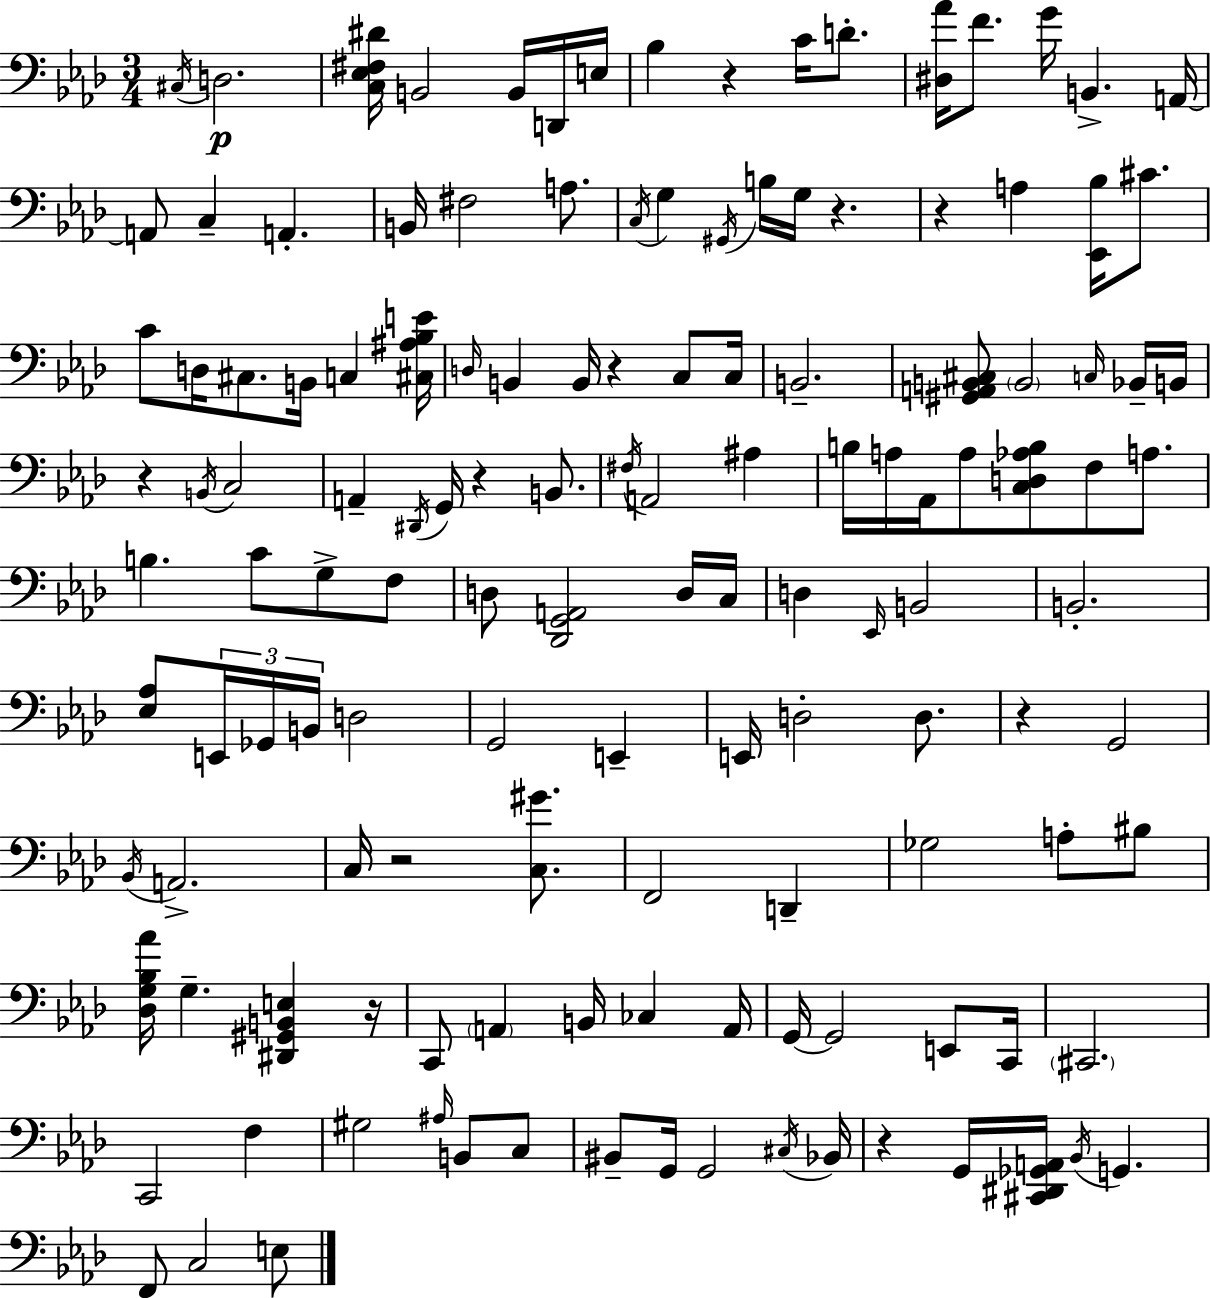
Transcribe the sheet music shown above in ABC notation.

X:1
T:
M:3/4
L:1/8
K:Ab clef=bass
{/^C,/2} !p!=D,6 | [C,E,^F,^D]/2 =B,,4 =B,,/2 =D,,/2 =E,/2 | B,2 z2 C/2 .=D3/2 | [^D,A]/2 F3/2 G/2 !accent!=B,,3 =A,,/2- |
=A,, !tenuto!C,2 .=A,,3 | =B,,/2 ^F,4 =A,3/2 | {/C,/2} G,2 {/^G,,/2} =B,/2 =G,/2 z3 | z2 =A,2 [E,,B,]/2 ^C3/2 |
C =D,/2 ^C,3/2 =B,,/2 =C,2 [^C,^A,_B,=E]/2 | {=D,/2} =B,,2 =B,,/2 z2 C, C,/2 | !tenuto!=B,,6 | [^G,,=A,,=B,,^C,] =B,,4 {=C,/2} !tenuto!_B,,/2 =B,,/2 |
z2 {/=B,,/2} C,4 | !tenuto!=A,,2 {/^D,,/2} G,,/2 z2 =B,,3/2 | {/^F,/2} =A,,4 ^A,2 | =B,/2 =A,/2 _A,,/2 =A, [C,=D,_A,=B,] F, =A,3/2 |
=B,3 C !accent!G, F, | =D, [_D,,G,,=A,,]4 =D,/2 C,/2 | =D,2 {E,,/2} =B,,4 | .=B,,6 |
[E,A,] (3=E,,/2 _G,,/2 =B,,/2 =D,4 | G,,4 !tenuto!=E,,2 | =E,,/2 .=D,4 =D,3/2 | z2 G,,4 |
{/B,,/2} !accent!=A,,6 | C,/2 z4 [C,^G]3/2 | F,,4 !tenuto!=D,,2 | _G,4 .=A, ^B, |
[D,G,B,A]/2 !tenuto!G,3 [^D,,^G,,=B,,=E,]2 z/2 | C,, =A,,2 =B,,/2 _C,2 =A,,/2 | G,,/2- G,,4 =E,, C,,/2 | ^C,,6 |
C,,4 F,2 | ^G,4 {^A,/2} =B,, C, | !tenuto!^B,, G,,/2 G,,4 {/^C,/2} _B,,/2 | z2 G,,/2 [^C,,^D,,_G,,=A,,]/2 {/B,,/2} =G,,3 |
F,, C,4 =E, |]